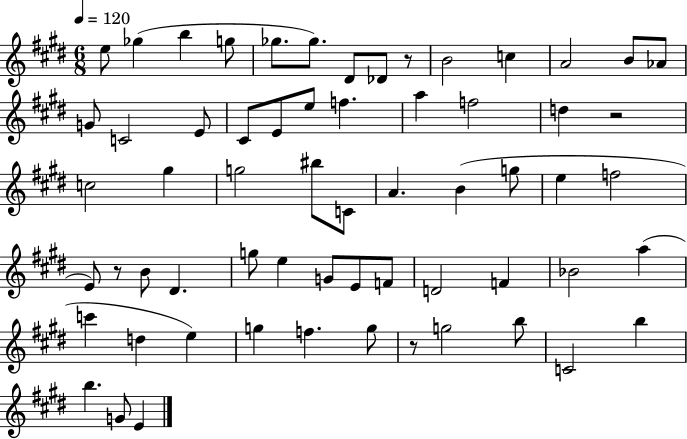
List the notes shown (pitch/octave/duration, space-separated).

E5/e Gb5/q B5/q G5/e Gb5/e. Gb5/e. D#4/e Db4/e R/e B4/h C5/q A4/h B4/e Ab4/e G4/e C4/h E4/e C#4/e E4/e E5/e F5/q. A5/q F5/h D5/q R/h C5/h G#5/q G5/h B#5/e C4/e A4/q. B4/q G5/e E5/q F5/h E4/e R/e B4/e D#4/q. G5/e E5/q G4/e E4/e F4/e D4/h F4/q Bb4/h A5/q C6/q D5/q E5/q G5/q F5/q. G5/e R/e G5/h B5/e C4/h B5/q B5/q. G4/e E4/q